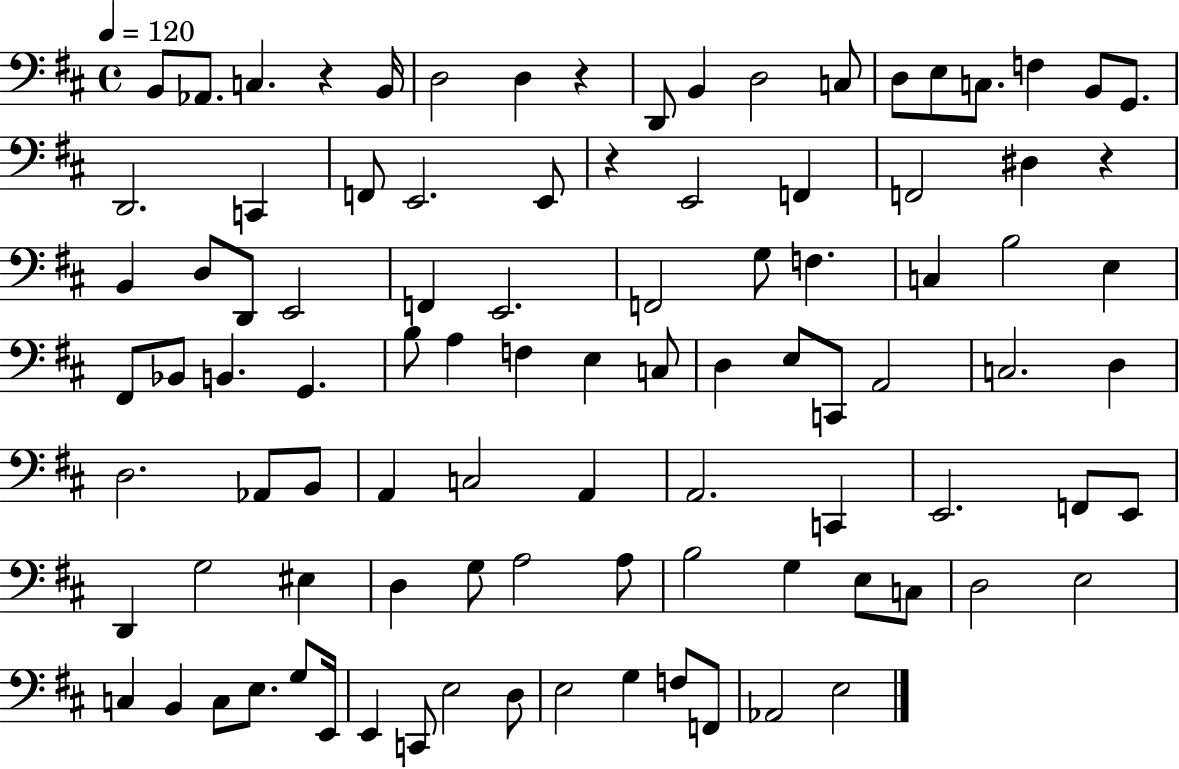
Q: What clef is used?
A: bass